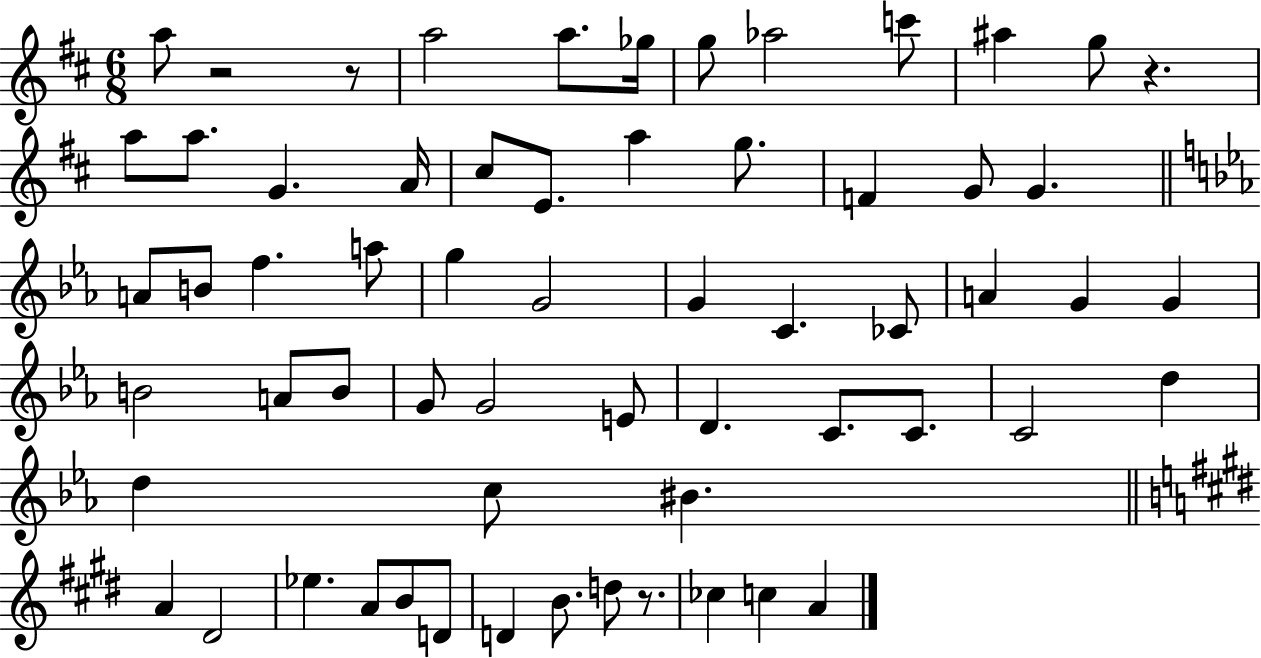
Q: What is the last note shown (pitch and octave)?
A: A4